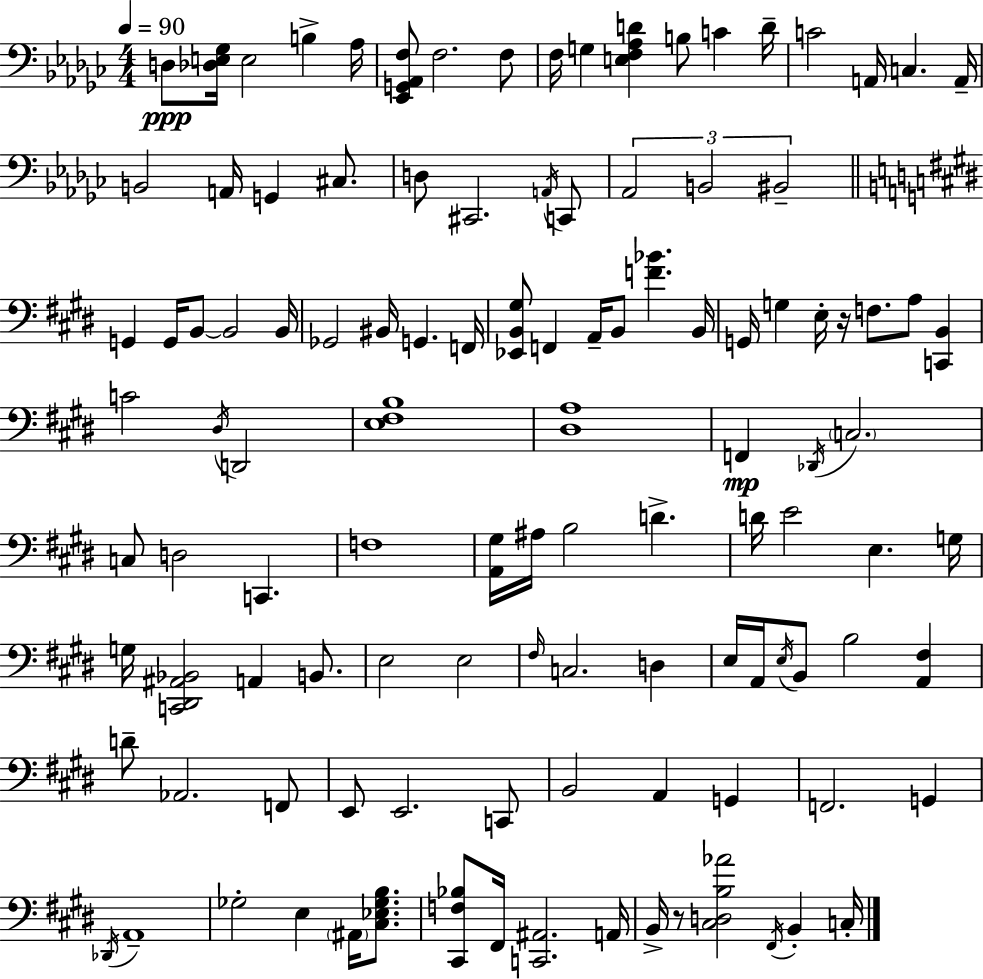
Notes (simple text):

D3/e [Db3,E3,Gb3]/s E3/h B3/q Ab3/s [Eb2,G2,Ab2,F3]/e F3/h. F3/e F3/s G3/q [E3,F3,Ab3,D4]/q B3/e C4/q D4/s C4/h A2/s C3/q. A2/s B2/h A2/s G2/q C#3/e. D3/e C#2/h. {A2/s} C2/e 3(Ab2/h B2/h B#2/h) G2/q G2/s B2/e B2/h B2/s Gb2/h B#2/s G2/q. F2/s [Eb2,B2,G#3]/e F2/q A2/s B2/e [F4,Bb4]/q. B2/s G2/s G3/q E3/s R/s F3/e. A3/e [C2,B2]/q C4/h {D#3/s} D2/h [E3,F#3,B3]/w [D#3,A3]/w F2/q {Db2/s} C3/h. C3/e D3/h C2/q. F3/w [A2,G#3]/s A#3/s B3/h D4/q. D4/s E4/h E3/q. G3/s G3/s [C2,D#2,A#2,Bb2]/h A2/q B2/e. E3/h E3/h {F#3/s} C3/h. D3/q E3/s A2/s {E3/s} B2/e B3/h [A2,F#3]/q D4/e Ab2/h. F2/e E2/e E2/h. C2/e B2/h A2/q G2/q F2/h. G2/q {Db2/s} A2/w Gb3/h E3/q A#2/s [C#3,Eb3,Gb3,B3]/e. [C#2,F3,Bb3]/e F#2/s [C2,A#2]/h. A2/s B2/s R/e [C#3,D3,B3,Ab4]/h {F#2/s} B2/q C3/s